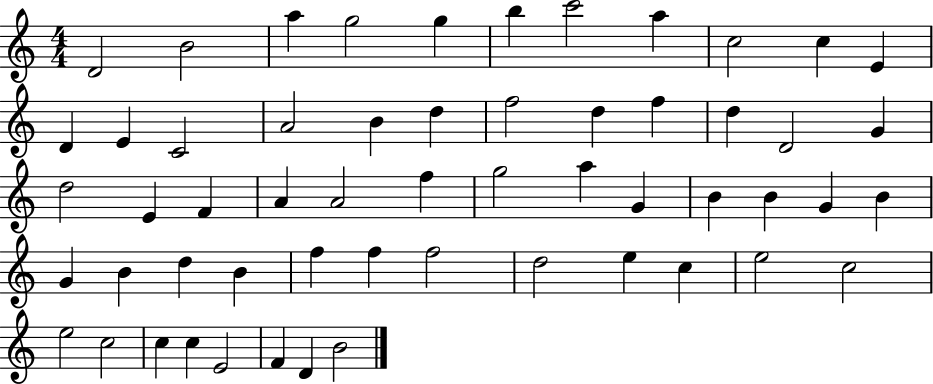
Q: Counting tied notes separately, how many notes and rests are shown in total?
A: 56